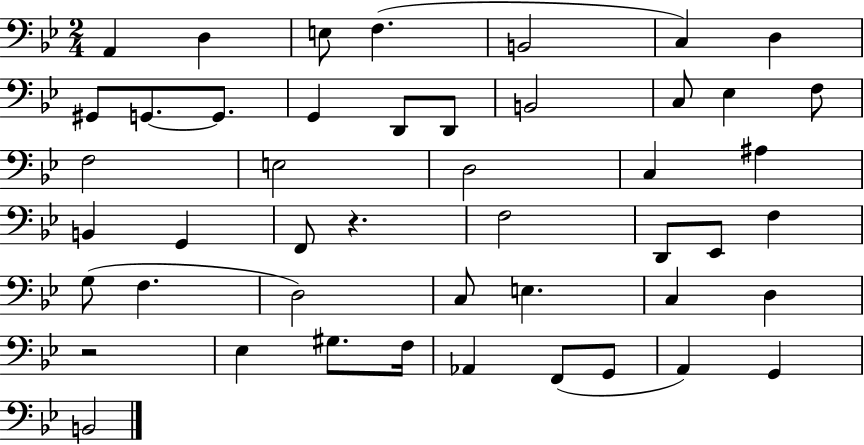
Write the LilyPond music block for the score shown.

{
  \clef bass
  \numericTimeSignature
  \time 2/4
  \key bes \major
  a,4 d4 | e8 f4.( | b,2 | c4) d4 | \break gis,8 g,8.~ g,8. | g,4 d,8 d,8 | b,2 | c8 ees4 f8 | \break f2 | e2 | d2 | c4 ais4 | \break b,4 g,4 | f,8 r4. | f2 | d,8 ees,8 f4 | \break g8( f4. | d2) | c8 e4. | c4 d4 | \break r2 | ees4 gis8. f16 | aes,4 f,8( g,8 | a,4) g,4 | \break b,2 | \bar "|."
}